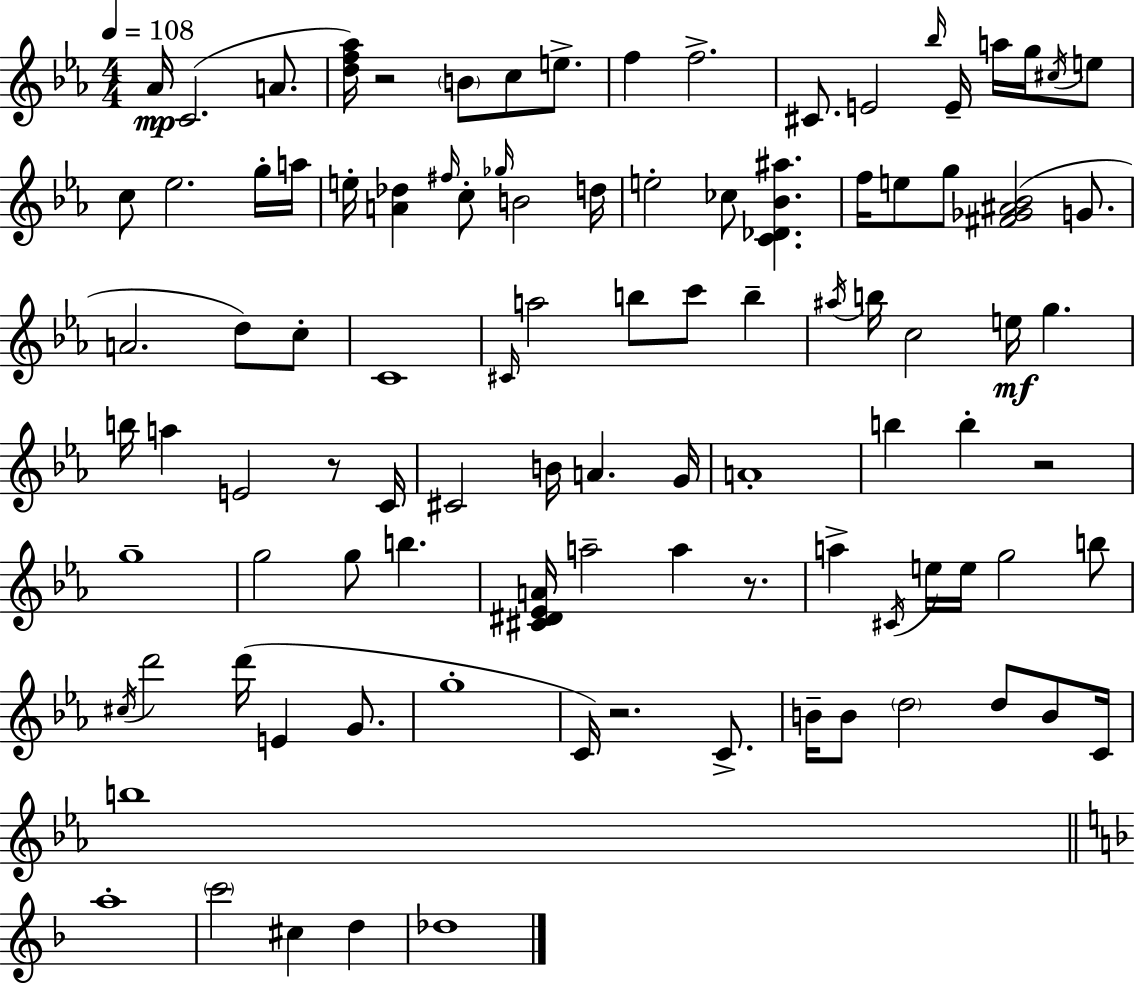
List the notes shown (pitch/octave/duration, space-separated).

Ab4/s C4/h. A4/e. [D5,F5,Ab5]/s R/h B4/e C5/e E5/e. F5/q F5/h. C#4/e. E4/h {Bb5/s} E4/s A5/s G5/s {C#5/s} E5/e C5/e Eb5/h. G5/s A5/s E5/s [A4,Db5]/q {F#5/s} C5/e {Gb5/s} B4/h D5/s E5/h Cb5/e [C4,Db4,Bb4,A#5]/q. F5/s E5/e G5/e [F#4,Gb4,A#4,Bb4]/h G4/e. A4/h. D5/e C5/e C4/w {C#4/s} A5/h B5/e C6/e B5/q {A#5/s} B5/s C5/h E5/s G5/q. B5/s A5/q E4/h R/e C4/s C#4/h B4/s A4/q. G4/s A4/w B5/q B5/q R/h G5/w G5/h G5/e B5/q. [C#4,D#4,Eb4,A4]/s A5/h A5/q R/e. A5/q {C#4/s} E5/s E5/s G5/h B5/e {C#5/s} D6/h D6/s E4/q G4/e. G5/w C4/s R/h. C4/e. B4/s B4/e D5/h D5/e B4/e C4/s B5/w A5/w C6/h C#5/q D5/q Db5/w